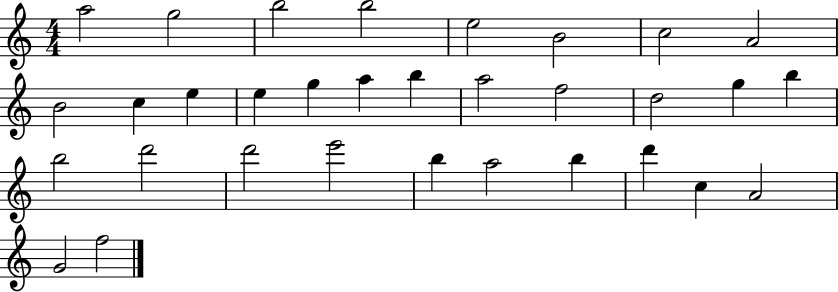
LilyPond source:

{
  \clef treble
  \numericTimeSignature
  \time 4/4
  \key c \major
  a''2 g''2 | b''2 b''2 | e''2 b'2 | c''2 a'2 | \break b'2 c''4 e''4 | e''4 g''4 a''4 b''4 | a''2 f''2 | d''2 g''4 b''4 | \break b''2 d'''2 | d'''2 e'''2 | b''4 a''2 b''4 | d'''4 c''4 a'2 | \break g'2 f''2 | \bar "|."
}